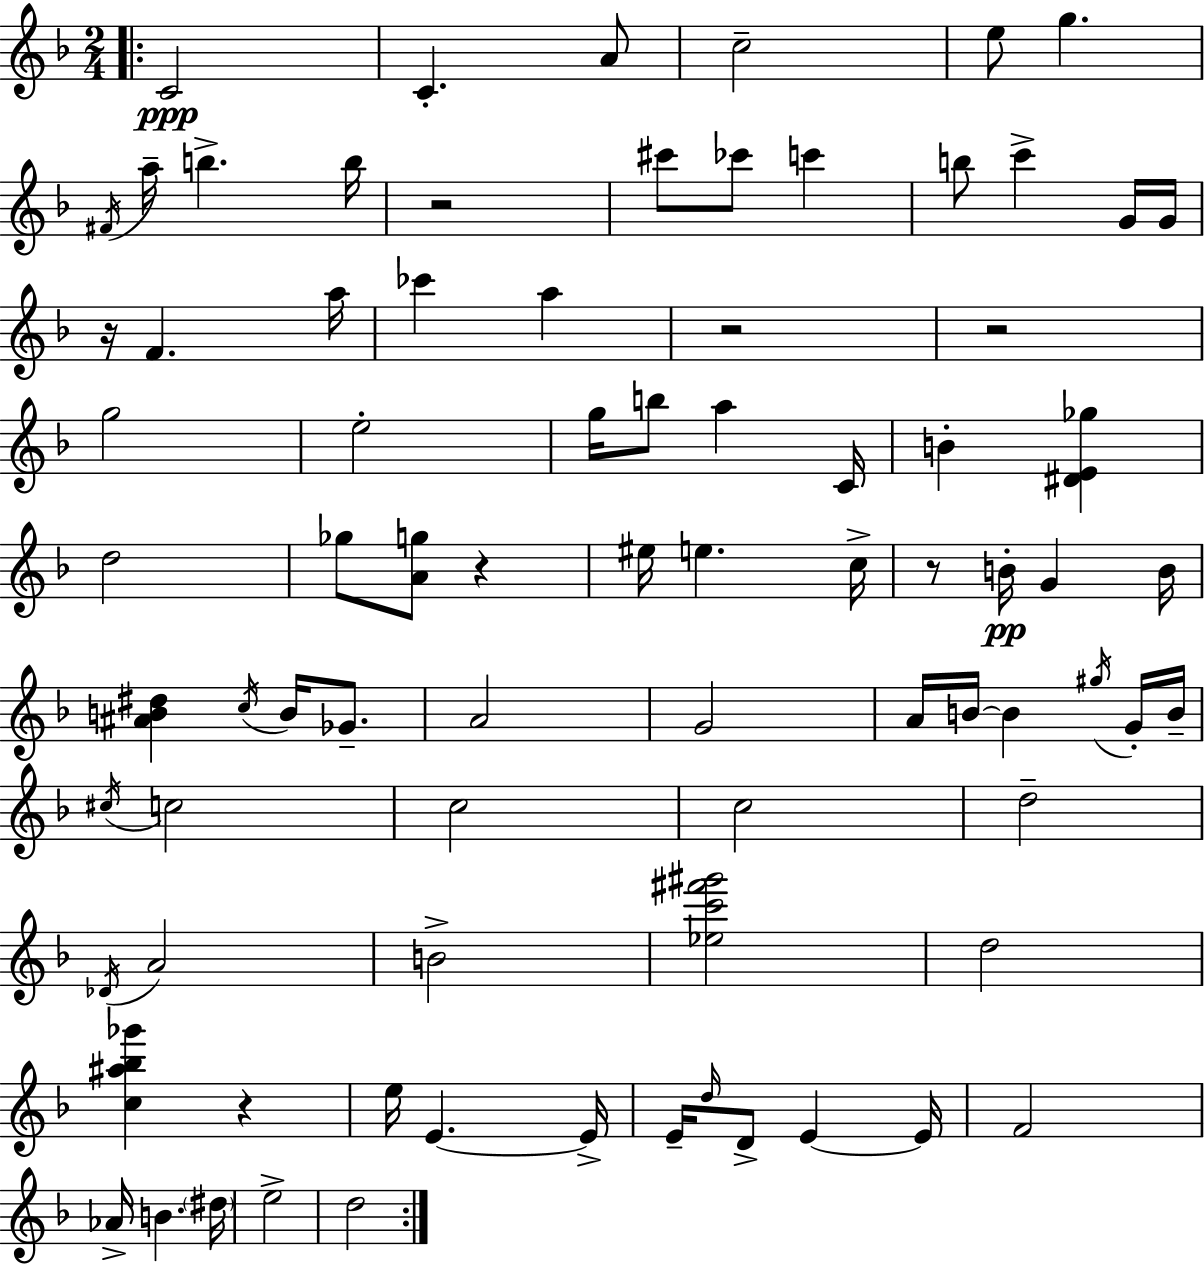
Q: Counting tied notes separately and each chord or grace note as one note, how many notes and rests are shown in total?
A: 82